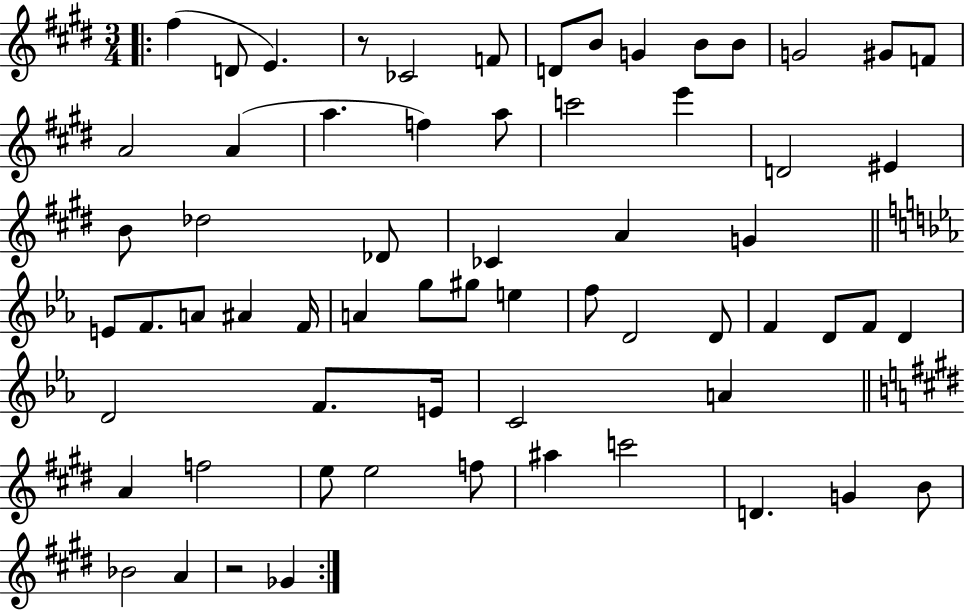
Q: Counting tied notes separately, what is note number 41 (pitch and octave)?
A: F4